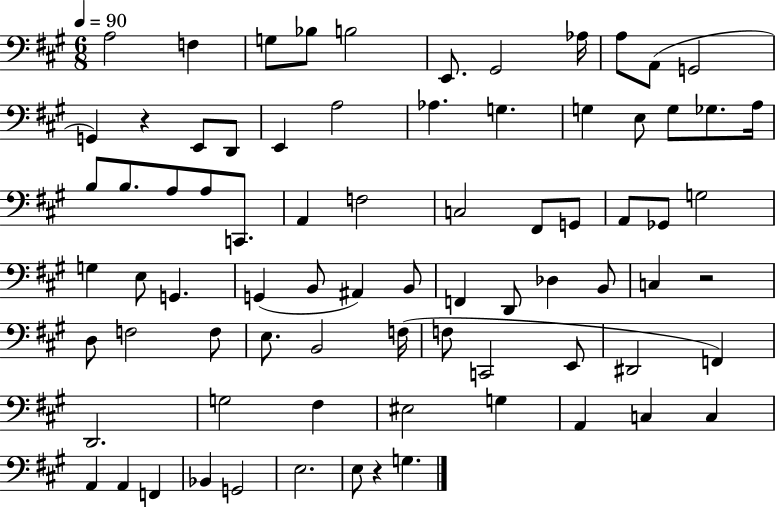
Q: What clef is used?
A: bass